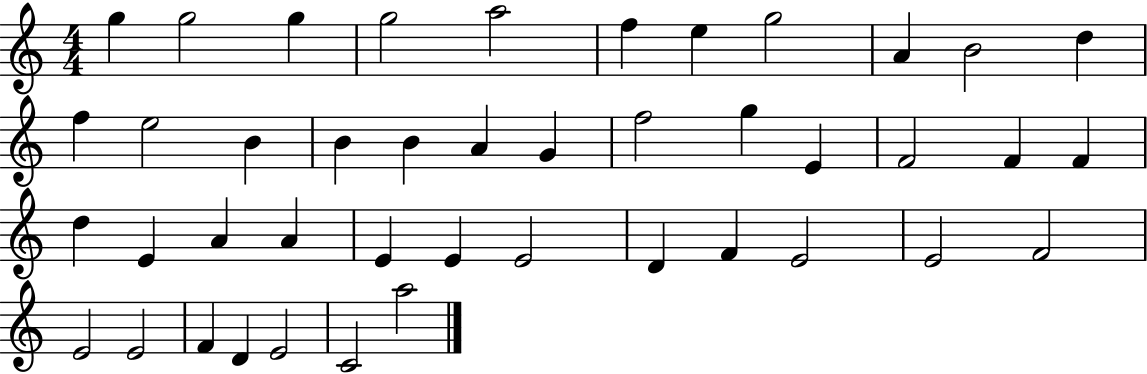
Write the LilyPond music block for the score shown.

{
  \clef treble
  \numericTimeSignature
  \time 4/4
  \key c \major
  g''4 g''2 g''4 | g''2 a''2 | f''4 e''4 g''2 | a'4 b'2 d''4 | \break f''4 e''2 b'4 | b'4 b'4 a'4 g'4 | f''2 g''4 e'4 | f'2 f'4 f'4 | \break d''4 e'4 a'4 a'4 | e'4 e'4 e'2 | d'4 f'4 e'2 | e'2 f'2 | \break e'2 e'2 | f'4 d'4 e'2 | c'2 a''2 | \bar "|."
}